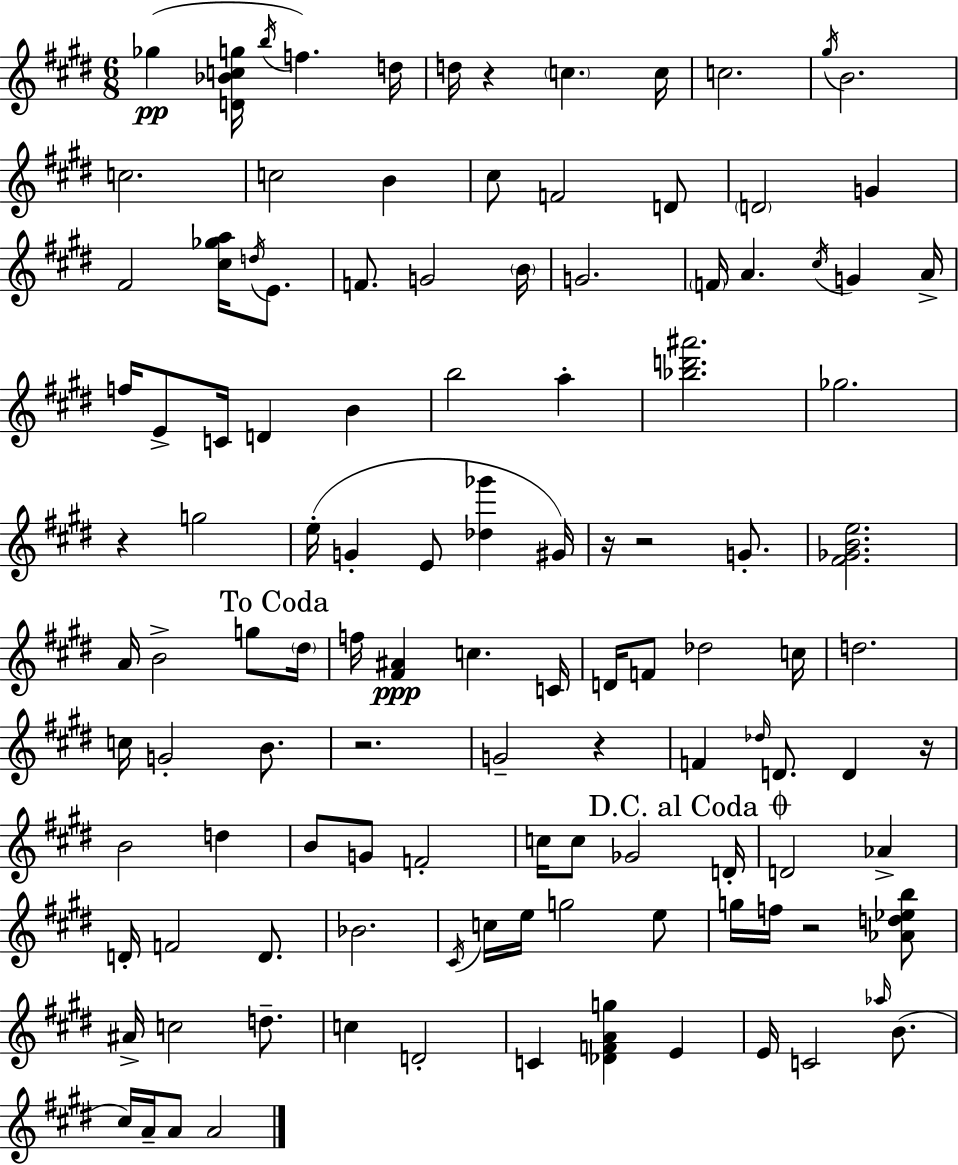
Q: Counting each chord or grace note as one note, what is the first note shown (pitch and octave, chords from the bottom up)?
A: Gb5